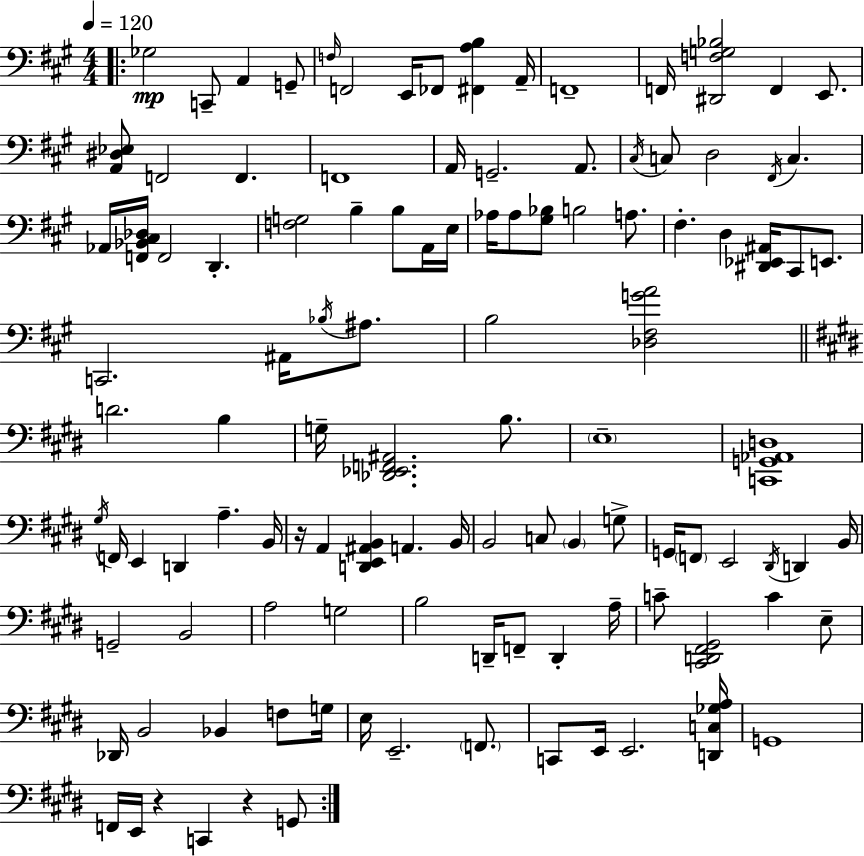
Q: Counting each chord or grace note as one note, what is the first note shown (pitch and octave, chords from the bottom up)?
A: Gb3